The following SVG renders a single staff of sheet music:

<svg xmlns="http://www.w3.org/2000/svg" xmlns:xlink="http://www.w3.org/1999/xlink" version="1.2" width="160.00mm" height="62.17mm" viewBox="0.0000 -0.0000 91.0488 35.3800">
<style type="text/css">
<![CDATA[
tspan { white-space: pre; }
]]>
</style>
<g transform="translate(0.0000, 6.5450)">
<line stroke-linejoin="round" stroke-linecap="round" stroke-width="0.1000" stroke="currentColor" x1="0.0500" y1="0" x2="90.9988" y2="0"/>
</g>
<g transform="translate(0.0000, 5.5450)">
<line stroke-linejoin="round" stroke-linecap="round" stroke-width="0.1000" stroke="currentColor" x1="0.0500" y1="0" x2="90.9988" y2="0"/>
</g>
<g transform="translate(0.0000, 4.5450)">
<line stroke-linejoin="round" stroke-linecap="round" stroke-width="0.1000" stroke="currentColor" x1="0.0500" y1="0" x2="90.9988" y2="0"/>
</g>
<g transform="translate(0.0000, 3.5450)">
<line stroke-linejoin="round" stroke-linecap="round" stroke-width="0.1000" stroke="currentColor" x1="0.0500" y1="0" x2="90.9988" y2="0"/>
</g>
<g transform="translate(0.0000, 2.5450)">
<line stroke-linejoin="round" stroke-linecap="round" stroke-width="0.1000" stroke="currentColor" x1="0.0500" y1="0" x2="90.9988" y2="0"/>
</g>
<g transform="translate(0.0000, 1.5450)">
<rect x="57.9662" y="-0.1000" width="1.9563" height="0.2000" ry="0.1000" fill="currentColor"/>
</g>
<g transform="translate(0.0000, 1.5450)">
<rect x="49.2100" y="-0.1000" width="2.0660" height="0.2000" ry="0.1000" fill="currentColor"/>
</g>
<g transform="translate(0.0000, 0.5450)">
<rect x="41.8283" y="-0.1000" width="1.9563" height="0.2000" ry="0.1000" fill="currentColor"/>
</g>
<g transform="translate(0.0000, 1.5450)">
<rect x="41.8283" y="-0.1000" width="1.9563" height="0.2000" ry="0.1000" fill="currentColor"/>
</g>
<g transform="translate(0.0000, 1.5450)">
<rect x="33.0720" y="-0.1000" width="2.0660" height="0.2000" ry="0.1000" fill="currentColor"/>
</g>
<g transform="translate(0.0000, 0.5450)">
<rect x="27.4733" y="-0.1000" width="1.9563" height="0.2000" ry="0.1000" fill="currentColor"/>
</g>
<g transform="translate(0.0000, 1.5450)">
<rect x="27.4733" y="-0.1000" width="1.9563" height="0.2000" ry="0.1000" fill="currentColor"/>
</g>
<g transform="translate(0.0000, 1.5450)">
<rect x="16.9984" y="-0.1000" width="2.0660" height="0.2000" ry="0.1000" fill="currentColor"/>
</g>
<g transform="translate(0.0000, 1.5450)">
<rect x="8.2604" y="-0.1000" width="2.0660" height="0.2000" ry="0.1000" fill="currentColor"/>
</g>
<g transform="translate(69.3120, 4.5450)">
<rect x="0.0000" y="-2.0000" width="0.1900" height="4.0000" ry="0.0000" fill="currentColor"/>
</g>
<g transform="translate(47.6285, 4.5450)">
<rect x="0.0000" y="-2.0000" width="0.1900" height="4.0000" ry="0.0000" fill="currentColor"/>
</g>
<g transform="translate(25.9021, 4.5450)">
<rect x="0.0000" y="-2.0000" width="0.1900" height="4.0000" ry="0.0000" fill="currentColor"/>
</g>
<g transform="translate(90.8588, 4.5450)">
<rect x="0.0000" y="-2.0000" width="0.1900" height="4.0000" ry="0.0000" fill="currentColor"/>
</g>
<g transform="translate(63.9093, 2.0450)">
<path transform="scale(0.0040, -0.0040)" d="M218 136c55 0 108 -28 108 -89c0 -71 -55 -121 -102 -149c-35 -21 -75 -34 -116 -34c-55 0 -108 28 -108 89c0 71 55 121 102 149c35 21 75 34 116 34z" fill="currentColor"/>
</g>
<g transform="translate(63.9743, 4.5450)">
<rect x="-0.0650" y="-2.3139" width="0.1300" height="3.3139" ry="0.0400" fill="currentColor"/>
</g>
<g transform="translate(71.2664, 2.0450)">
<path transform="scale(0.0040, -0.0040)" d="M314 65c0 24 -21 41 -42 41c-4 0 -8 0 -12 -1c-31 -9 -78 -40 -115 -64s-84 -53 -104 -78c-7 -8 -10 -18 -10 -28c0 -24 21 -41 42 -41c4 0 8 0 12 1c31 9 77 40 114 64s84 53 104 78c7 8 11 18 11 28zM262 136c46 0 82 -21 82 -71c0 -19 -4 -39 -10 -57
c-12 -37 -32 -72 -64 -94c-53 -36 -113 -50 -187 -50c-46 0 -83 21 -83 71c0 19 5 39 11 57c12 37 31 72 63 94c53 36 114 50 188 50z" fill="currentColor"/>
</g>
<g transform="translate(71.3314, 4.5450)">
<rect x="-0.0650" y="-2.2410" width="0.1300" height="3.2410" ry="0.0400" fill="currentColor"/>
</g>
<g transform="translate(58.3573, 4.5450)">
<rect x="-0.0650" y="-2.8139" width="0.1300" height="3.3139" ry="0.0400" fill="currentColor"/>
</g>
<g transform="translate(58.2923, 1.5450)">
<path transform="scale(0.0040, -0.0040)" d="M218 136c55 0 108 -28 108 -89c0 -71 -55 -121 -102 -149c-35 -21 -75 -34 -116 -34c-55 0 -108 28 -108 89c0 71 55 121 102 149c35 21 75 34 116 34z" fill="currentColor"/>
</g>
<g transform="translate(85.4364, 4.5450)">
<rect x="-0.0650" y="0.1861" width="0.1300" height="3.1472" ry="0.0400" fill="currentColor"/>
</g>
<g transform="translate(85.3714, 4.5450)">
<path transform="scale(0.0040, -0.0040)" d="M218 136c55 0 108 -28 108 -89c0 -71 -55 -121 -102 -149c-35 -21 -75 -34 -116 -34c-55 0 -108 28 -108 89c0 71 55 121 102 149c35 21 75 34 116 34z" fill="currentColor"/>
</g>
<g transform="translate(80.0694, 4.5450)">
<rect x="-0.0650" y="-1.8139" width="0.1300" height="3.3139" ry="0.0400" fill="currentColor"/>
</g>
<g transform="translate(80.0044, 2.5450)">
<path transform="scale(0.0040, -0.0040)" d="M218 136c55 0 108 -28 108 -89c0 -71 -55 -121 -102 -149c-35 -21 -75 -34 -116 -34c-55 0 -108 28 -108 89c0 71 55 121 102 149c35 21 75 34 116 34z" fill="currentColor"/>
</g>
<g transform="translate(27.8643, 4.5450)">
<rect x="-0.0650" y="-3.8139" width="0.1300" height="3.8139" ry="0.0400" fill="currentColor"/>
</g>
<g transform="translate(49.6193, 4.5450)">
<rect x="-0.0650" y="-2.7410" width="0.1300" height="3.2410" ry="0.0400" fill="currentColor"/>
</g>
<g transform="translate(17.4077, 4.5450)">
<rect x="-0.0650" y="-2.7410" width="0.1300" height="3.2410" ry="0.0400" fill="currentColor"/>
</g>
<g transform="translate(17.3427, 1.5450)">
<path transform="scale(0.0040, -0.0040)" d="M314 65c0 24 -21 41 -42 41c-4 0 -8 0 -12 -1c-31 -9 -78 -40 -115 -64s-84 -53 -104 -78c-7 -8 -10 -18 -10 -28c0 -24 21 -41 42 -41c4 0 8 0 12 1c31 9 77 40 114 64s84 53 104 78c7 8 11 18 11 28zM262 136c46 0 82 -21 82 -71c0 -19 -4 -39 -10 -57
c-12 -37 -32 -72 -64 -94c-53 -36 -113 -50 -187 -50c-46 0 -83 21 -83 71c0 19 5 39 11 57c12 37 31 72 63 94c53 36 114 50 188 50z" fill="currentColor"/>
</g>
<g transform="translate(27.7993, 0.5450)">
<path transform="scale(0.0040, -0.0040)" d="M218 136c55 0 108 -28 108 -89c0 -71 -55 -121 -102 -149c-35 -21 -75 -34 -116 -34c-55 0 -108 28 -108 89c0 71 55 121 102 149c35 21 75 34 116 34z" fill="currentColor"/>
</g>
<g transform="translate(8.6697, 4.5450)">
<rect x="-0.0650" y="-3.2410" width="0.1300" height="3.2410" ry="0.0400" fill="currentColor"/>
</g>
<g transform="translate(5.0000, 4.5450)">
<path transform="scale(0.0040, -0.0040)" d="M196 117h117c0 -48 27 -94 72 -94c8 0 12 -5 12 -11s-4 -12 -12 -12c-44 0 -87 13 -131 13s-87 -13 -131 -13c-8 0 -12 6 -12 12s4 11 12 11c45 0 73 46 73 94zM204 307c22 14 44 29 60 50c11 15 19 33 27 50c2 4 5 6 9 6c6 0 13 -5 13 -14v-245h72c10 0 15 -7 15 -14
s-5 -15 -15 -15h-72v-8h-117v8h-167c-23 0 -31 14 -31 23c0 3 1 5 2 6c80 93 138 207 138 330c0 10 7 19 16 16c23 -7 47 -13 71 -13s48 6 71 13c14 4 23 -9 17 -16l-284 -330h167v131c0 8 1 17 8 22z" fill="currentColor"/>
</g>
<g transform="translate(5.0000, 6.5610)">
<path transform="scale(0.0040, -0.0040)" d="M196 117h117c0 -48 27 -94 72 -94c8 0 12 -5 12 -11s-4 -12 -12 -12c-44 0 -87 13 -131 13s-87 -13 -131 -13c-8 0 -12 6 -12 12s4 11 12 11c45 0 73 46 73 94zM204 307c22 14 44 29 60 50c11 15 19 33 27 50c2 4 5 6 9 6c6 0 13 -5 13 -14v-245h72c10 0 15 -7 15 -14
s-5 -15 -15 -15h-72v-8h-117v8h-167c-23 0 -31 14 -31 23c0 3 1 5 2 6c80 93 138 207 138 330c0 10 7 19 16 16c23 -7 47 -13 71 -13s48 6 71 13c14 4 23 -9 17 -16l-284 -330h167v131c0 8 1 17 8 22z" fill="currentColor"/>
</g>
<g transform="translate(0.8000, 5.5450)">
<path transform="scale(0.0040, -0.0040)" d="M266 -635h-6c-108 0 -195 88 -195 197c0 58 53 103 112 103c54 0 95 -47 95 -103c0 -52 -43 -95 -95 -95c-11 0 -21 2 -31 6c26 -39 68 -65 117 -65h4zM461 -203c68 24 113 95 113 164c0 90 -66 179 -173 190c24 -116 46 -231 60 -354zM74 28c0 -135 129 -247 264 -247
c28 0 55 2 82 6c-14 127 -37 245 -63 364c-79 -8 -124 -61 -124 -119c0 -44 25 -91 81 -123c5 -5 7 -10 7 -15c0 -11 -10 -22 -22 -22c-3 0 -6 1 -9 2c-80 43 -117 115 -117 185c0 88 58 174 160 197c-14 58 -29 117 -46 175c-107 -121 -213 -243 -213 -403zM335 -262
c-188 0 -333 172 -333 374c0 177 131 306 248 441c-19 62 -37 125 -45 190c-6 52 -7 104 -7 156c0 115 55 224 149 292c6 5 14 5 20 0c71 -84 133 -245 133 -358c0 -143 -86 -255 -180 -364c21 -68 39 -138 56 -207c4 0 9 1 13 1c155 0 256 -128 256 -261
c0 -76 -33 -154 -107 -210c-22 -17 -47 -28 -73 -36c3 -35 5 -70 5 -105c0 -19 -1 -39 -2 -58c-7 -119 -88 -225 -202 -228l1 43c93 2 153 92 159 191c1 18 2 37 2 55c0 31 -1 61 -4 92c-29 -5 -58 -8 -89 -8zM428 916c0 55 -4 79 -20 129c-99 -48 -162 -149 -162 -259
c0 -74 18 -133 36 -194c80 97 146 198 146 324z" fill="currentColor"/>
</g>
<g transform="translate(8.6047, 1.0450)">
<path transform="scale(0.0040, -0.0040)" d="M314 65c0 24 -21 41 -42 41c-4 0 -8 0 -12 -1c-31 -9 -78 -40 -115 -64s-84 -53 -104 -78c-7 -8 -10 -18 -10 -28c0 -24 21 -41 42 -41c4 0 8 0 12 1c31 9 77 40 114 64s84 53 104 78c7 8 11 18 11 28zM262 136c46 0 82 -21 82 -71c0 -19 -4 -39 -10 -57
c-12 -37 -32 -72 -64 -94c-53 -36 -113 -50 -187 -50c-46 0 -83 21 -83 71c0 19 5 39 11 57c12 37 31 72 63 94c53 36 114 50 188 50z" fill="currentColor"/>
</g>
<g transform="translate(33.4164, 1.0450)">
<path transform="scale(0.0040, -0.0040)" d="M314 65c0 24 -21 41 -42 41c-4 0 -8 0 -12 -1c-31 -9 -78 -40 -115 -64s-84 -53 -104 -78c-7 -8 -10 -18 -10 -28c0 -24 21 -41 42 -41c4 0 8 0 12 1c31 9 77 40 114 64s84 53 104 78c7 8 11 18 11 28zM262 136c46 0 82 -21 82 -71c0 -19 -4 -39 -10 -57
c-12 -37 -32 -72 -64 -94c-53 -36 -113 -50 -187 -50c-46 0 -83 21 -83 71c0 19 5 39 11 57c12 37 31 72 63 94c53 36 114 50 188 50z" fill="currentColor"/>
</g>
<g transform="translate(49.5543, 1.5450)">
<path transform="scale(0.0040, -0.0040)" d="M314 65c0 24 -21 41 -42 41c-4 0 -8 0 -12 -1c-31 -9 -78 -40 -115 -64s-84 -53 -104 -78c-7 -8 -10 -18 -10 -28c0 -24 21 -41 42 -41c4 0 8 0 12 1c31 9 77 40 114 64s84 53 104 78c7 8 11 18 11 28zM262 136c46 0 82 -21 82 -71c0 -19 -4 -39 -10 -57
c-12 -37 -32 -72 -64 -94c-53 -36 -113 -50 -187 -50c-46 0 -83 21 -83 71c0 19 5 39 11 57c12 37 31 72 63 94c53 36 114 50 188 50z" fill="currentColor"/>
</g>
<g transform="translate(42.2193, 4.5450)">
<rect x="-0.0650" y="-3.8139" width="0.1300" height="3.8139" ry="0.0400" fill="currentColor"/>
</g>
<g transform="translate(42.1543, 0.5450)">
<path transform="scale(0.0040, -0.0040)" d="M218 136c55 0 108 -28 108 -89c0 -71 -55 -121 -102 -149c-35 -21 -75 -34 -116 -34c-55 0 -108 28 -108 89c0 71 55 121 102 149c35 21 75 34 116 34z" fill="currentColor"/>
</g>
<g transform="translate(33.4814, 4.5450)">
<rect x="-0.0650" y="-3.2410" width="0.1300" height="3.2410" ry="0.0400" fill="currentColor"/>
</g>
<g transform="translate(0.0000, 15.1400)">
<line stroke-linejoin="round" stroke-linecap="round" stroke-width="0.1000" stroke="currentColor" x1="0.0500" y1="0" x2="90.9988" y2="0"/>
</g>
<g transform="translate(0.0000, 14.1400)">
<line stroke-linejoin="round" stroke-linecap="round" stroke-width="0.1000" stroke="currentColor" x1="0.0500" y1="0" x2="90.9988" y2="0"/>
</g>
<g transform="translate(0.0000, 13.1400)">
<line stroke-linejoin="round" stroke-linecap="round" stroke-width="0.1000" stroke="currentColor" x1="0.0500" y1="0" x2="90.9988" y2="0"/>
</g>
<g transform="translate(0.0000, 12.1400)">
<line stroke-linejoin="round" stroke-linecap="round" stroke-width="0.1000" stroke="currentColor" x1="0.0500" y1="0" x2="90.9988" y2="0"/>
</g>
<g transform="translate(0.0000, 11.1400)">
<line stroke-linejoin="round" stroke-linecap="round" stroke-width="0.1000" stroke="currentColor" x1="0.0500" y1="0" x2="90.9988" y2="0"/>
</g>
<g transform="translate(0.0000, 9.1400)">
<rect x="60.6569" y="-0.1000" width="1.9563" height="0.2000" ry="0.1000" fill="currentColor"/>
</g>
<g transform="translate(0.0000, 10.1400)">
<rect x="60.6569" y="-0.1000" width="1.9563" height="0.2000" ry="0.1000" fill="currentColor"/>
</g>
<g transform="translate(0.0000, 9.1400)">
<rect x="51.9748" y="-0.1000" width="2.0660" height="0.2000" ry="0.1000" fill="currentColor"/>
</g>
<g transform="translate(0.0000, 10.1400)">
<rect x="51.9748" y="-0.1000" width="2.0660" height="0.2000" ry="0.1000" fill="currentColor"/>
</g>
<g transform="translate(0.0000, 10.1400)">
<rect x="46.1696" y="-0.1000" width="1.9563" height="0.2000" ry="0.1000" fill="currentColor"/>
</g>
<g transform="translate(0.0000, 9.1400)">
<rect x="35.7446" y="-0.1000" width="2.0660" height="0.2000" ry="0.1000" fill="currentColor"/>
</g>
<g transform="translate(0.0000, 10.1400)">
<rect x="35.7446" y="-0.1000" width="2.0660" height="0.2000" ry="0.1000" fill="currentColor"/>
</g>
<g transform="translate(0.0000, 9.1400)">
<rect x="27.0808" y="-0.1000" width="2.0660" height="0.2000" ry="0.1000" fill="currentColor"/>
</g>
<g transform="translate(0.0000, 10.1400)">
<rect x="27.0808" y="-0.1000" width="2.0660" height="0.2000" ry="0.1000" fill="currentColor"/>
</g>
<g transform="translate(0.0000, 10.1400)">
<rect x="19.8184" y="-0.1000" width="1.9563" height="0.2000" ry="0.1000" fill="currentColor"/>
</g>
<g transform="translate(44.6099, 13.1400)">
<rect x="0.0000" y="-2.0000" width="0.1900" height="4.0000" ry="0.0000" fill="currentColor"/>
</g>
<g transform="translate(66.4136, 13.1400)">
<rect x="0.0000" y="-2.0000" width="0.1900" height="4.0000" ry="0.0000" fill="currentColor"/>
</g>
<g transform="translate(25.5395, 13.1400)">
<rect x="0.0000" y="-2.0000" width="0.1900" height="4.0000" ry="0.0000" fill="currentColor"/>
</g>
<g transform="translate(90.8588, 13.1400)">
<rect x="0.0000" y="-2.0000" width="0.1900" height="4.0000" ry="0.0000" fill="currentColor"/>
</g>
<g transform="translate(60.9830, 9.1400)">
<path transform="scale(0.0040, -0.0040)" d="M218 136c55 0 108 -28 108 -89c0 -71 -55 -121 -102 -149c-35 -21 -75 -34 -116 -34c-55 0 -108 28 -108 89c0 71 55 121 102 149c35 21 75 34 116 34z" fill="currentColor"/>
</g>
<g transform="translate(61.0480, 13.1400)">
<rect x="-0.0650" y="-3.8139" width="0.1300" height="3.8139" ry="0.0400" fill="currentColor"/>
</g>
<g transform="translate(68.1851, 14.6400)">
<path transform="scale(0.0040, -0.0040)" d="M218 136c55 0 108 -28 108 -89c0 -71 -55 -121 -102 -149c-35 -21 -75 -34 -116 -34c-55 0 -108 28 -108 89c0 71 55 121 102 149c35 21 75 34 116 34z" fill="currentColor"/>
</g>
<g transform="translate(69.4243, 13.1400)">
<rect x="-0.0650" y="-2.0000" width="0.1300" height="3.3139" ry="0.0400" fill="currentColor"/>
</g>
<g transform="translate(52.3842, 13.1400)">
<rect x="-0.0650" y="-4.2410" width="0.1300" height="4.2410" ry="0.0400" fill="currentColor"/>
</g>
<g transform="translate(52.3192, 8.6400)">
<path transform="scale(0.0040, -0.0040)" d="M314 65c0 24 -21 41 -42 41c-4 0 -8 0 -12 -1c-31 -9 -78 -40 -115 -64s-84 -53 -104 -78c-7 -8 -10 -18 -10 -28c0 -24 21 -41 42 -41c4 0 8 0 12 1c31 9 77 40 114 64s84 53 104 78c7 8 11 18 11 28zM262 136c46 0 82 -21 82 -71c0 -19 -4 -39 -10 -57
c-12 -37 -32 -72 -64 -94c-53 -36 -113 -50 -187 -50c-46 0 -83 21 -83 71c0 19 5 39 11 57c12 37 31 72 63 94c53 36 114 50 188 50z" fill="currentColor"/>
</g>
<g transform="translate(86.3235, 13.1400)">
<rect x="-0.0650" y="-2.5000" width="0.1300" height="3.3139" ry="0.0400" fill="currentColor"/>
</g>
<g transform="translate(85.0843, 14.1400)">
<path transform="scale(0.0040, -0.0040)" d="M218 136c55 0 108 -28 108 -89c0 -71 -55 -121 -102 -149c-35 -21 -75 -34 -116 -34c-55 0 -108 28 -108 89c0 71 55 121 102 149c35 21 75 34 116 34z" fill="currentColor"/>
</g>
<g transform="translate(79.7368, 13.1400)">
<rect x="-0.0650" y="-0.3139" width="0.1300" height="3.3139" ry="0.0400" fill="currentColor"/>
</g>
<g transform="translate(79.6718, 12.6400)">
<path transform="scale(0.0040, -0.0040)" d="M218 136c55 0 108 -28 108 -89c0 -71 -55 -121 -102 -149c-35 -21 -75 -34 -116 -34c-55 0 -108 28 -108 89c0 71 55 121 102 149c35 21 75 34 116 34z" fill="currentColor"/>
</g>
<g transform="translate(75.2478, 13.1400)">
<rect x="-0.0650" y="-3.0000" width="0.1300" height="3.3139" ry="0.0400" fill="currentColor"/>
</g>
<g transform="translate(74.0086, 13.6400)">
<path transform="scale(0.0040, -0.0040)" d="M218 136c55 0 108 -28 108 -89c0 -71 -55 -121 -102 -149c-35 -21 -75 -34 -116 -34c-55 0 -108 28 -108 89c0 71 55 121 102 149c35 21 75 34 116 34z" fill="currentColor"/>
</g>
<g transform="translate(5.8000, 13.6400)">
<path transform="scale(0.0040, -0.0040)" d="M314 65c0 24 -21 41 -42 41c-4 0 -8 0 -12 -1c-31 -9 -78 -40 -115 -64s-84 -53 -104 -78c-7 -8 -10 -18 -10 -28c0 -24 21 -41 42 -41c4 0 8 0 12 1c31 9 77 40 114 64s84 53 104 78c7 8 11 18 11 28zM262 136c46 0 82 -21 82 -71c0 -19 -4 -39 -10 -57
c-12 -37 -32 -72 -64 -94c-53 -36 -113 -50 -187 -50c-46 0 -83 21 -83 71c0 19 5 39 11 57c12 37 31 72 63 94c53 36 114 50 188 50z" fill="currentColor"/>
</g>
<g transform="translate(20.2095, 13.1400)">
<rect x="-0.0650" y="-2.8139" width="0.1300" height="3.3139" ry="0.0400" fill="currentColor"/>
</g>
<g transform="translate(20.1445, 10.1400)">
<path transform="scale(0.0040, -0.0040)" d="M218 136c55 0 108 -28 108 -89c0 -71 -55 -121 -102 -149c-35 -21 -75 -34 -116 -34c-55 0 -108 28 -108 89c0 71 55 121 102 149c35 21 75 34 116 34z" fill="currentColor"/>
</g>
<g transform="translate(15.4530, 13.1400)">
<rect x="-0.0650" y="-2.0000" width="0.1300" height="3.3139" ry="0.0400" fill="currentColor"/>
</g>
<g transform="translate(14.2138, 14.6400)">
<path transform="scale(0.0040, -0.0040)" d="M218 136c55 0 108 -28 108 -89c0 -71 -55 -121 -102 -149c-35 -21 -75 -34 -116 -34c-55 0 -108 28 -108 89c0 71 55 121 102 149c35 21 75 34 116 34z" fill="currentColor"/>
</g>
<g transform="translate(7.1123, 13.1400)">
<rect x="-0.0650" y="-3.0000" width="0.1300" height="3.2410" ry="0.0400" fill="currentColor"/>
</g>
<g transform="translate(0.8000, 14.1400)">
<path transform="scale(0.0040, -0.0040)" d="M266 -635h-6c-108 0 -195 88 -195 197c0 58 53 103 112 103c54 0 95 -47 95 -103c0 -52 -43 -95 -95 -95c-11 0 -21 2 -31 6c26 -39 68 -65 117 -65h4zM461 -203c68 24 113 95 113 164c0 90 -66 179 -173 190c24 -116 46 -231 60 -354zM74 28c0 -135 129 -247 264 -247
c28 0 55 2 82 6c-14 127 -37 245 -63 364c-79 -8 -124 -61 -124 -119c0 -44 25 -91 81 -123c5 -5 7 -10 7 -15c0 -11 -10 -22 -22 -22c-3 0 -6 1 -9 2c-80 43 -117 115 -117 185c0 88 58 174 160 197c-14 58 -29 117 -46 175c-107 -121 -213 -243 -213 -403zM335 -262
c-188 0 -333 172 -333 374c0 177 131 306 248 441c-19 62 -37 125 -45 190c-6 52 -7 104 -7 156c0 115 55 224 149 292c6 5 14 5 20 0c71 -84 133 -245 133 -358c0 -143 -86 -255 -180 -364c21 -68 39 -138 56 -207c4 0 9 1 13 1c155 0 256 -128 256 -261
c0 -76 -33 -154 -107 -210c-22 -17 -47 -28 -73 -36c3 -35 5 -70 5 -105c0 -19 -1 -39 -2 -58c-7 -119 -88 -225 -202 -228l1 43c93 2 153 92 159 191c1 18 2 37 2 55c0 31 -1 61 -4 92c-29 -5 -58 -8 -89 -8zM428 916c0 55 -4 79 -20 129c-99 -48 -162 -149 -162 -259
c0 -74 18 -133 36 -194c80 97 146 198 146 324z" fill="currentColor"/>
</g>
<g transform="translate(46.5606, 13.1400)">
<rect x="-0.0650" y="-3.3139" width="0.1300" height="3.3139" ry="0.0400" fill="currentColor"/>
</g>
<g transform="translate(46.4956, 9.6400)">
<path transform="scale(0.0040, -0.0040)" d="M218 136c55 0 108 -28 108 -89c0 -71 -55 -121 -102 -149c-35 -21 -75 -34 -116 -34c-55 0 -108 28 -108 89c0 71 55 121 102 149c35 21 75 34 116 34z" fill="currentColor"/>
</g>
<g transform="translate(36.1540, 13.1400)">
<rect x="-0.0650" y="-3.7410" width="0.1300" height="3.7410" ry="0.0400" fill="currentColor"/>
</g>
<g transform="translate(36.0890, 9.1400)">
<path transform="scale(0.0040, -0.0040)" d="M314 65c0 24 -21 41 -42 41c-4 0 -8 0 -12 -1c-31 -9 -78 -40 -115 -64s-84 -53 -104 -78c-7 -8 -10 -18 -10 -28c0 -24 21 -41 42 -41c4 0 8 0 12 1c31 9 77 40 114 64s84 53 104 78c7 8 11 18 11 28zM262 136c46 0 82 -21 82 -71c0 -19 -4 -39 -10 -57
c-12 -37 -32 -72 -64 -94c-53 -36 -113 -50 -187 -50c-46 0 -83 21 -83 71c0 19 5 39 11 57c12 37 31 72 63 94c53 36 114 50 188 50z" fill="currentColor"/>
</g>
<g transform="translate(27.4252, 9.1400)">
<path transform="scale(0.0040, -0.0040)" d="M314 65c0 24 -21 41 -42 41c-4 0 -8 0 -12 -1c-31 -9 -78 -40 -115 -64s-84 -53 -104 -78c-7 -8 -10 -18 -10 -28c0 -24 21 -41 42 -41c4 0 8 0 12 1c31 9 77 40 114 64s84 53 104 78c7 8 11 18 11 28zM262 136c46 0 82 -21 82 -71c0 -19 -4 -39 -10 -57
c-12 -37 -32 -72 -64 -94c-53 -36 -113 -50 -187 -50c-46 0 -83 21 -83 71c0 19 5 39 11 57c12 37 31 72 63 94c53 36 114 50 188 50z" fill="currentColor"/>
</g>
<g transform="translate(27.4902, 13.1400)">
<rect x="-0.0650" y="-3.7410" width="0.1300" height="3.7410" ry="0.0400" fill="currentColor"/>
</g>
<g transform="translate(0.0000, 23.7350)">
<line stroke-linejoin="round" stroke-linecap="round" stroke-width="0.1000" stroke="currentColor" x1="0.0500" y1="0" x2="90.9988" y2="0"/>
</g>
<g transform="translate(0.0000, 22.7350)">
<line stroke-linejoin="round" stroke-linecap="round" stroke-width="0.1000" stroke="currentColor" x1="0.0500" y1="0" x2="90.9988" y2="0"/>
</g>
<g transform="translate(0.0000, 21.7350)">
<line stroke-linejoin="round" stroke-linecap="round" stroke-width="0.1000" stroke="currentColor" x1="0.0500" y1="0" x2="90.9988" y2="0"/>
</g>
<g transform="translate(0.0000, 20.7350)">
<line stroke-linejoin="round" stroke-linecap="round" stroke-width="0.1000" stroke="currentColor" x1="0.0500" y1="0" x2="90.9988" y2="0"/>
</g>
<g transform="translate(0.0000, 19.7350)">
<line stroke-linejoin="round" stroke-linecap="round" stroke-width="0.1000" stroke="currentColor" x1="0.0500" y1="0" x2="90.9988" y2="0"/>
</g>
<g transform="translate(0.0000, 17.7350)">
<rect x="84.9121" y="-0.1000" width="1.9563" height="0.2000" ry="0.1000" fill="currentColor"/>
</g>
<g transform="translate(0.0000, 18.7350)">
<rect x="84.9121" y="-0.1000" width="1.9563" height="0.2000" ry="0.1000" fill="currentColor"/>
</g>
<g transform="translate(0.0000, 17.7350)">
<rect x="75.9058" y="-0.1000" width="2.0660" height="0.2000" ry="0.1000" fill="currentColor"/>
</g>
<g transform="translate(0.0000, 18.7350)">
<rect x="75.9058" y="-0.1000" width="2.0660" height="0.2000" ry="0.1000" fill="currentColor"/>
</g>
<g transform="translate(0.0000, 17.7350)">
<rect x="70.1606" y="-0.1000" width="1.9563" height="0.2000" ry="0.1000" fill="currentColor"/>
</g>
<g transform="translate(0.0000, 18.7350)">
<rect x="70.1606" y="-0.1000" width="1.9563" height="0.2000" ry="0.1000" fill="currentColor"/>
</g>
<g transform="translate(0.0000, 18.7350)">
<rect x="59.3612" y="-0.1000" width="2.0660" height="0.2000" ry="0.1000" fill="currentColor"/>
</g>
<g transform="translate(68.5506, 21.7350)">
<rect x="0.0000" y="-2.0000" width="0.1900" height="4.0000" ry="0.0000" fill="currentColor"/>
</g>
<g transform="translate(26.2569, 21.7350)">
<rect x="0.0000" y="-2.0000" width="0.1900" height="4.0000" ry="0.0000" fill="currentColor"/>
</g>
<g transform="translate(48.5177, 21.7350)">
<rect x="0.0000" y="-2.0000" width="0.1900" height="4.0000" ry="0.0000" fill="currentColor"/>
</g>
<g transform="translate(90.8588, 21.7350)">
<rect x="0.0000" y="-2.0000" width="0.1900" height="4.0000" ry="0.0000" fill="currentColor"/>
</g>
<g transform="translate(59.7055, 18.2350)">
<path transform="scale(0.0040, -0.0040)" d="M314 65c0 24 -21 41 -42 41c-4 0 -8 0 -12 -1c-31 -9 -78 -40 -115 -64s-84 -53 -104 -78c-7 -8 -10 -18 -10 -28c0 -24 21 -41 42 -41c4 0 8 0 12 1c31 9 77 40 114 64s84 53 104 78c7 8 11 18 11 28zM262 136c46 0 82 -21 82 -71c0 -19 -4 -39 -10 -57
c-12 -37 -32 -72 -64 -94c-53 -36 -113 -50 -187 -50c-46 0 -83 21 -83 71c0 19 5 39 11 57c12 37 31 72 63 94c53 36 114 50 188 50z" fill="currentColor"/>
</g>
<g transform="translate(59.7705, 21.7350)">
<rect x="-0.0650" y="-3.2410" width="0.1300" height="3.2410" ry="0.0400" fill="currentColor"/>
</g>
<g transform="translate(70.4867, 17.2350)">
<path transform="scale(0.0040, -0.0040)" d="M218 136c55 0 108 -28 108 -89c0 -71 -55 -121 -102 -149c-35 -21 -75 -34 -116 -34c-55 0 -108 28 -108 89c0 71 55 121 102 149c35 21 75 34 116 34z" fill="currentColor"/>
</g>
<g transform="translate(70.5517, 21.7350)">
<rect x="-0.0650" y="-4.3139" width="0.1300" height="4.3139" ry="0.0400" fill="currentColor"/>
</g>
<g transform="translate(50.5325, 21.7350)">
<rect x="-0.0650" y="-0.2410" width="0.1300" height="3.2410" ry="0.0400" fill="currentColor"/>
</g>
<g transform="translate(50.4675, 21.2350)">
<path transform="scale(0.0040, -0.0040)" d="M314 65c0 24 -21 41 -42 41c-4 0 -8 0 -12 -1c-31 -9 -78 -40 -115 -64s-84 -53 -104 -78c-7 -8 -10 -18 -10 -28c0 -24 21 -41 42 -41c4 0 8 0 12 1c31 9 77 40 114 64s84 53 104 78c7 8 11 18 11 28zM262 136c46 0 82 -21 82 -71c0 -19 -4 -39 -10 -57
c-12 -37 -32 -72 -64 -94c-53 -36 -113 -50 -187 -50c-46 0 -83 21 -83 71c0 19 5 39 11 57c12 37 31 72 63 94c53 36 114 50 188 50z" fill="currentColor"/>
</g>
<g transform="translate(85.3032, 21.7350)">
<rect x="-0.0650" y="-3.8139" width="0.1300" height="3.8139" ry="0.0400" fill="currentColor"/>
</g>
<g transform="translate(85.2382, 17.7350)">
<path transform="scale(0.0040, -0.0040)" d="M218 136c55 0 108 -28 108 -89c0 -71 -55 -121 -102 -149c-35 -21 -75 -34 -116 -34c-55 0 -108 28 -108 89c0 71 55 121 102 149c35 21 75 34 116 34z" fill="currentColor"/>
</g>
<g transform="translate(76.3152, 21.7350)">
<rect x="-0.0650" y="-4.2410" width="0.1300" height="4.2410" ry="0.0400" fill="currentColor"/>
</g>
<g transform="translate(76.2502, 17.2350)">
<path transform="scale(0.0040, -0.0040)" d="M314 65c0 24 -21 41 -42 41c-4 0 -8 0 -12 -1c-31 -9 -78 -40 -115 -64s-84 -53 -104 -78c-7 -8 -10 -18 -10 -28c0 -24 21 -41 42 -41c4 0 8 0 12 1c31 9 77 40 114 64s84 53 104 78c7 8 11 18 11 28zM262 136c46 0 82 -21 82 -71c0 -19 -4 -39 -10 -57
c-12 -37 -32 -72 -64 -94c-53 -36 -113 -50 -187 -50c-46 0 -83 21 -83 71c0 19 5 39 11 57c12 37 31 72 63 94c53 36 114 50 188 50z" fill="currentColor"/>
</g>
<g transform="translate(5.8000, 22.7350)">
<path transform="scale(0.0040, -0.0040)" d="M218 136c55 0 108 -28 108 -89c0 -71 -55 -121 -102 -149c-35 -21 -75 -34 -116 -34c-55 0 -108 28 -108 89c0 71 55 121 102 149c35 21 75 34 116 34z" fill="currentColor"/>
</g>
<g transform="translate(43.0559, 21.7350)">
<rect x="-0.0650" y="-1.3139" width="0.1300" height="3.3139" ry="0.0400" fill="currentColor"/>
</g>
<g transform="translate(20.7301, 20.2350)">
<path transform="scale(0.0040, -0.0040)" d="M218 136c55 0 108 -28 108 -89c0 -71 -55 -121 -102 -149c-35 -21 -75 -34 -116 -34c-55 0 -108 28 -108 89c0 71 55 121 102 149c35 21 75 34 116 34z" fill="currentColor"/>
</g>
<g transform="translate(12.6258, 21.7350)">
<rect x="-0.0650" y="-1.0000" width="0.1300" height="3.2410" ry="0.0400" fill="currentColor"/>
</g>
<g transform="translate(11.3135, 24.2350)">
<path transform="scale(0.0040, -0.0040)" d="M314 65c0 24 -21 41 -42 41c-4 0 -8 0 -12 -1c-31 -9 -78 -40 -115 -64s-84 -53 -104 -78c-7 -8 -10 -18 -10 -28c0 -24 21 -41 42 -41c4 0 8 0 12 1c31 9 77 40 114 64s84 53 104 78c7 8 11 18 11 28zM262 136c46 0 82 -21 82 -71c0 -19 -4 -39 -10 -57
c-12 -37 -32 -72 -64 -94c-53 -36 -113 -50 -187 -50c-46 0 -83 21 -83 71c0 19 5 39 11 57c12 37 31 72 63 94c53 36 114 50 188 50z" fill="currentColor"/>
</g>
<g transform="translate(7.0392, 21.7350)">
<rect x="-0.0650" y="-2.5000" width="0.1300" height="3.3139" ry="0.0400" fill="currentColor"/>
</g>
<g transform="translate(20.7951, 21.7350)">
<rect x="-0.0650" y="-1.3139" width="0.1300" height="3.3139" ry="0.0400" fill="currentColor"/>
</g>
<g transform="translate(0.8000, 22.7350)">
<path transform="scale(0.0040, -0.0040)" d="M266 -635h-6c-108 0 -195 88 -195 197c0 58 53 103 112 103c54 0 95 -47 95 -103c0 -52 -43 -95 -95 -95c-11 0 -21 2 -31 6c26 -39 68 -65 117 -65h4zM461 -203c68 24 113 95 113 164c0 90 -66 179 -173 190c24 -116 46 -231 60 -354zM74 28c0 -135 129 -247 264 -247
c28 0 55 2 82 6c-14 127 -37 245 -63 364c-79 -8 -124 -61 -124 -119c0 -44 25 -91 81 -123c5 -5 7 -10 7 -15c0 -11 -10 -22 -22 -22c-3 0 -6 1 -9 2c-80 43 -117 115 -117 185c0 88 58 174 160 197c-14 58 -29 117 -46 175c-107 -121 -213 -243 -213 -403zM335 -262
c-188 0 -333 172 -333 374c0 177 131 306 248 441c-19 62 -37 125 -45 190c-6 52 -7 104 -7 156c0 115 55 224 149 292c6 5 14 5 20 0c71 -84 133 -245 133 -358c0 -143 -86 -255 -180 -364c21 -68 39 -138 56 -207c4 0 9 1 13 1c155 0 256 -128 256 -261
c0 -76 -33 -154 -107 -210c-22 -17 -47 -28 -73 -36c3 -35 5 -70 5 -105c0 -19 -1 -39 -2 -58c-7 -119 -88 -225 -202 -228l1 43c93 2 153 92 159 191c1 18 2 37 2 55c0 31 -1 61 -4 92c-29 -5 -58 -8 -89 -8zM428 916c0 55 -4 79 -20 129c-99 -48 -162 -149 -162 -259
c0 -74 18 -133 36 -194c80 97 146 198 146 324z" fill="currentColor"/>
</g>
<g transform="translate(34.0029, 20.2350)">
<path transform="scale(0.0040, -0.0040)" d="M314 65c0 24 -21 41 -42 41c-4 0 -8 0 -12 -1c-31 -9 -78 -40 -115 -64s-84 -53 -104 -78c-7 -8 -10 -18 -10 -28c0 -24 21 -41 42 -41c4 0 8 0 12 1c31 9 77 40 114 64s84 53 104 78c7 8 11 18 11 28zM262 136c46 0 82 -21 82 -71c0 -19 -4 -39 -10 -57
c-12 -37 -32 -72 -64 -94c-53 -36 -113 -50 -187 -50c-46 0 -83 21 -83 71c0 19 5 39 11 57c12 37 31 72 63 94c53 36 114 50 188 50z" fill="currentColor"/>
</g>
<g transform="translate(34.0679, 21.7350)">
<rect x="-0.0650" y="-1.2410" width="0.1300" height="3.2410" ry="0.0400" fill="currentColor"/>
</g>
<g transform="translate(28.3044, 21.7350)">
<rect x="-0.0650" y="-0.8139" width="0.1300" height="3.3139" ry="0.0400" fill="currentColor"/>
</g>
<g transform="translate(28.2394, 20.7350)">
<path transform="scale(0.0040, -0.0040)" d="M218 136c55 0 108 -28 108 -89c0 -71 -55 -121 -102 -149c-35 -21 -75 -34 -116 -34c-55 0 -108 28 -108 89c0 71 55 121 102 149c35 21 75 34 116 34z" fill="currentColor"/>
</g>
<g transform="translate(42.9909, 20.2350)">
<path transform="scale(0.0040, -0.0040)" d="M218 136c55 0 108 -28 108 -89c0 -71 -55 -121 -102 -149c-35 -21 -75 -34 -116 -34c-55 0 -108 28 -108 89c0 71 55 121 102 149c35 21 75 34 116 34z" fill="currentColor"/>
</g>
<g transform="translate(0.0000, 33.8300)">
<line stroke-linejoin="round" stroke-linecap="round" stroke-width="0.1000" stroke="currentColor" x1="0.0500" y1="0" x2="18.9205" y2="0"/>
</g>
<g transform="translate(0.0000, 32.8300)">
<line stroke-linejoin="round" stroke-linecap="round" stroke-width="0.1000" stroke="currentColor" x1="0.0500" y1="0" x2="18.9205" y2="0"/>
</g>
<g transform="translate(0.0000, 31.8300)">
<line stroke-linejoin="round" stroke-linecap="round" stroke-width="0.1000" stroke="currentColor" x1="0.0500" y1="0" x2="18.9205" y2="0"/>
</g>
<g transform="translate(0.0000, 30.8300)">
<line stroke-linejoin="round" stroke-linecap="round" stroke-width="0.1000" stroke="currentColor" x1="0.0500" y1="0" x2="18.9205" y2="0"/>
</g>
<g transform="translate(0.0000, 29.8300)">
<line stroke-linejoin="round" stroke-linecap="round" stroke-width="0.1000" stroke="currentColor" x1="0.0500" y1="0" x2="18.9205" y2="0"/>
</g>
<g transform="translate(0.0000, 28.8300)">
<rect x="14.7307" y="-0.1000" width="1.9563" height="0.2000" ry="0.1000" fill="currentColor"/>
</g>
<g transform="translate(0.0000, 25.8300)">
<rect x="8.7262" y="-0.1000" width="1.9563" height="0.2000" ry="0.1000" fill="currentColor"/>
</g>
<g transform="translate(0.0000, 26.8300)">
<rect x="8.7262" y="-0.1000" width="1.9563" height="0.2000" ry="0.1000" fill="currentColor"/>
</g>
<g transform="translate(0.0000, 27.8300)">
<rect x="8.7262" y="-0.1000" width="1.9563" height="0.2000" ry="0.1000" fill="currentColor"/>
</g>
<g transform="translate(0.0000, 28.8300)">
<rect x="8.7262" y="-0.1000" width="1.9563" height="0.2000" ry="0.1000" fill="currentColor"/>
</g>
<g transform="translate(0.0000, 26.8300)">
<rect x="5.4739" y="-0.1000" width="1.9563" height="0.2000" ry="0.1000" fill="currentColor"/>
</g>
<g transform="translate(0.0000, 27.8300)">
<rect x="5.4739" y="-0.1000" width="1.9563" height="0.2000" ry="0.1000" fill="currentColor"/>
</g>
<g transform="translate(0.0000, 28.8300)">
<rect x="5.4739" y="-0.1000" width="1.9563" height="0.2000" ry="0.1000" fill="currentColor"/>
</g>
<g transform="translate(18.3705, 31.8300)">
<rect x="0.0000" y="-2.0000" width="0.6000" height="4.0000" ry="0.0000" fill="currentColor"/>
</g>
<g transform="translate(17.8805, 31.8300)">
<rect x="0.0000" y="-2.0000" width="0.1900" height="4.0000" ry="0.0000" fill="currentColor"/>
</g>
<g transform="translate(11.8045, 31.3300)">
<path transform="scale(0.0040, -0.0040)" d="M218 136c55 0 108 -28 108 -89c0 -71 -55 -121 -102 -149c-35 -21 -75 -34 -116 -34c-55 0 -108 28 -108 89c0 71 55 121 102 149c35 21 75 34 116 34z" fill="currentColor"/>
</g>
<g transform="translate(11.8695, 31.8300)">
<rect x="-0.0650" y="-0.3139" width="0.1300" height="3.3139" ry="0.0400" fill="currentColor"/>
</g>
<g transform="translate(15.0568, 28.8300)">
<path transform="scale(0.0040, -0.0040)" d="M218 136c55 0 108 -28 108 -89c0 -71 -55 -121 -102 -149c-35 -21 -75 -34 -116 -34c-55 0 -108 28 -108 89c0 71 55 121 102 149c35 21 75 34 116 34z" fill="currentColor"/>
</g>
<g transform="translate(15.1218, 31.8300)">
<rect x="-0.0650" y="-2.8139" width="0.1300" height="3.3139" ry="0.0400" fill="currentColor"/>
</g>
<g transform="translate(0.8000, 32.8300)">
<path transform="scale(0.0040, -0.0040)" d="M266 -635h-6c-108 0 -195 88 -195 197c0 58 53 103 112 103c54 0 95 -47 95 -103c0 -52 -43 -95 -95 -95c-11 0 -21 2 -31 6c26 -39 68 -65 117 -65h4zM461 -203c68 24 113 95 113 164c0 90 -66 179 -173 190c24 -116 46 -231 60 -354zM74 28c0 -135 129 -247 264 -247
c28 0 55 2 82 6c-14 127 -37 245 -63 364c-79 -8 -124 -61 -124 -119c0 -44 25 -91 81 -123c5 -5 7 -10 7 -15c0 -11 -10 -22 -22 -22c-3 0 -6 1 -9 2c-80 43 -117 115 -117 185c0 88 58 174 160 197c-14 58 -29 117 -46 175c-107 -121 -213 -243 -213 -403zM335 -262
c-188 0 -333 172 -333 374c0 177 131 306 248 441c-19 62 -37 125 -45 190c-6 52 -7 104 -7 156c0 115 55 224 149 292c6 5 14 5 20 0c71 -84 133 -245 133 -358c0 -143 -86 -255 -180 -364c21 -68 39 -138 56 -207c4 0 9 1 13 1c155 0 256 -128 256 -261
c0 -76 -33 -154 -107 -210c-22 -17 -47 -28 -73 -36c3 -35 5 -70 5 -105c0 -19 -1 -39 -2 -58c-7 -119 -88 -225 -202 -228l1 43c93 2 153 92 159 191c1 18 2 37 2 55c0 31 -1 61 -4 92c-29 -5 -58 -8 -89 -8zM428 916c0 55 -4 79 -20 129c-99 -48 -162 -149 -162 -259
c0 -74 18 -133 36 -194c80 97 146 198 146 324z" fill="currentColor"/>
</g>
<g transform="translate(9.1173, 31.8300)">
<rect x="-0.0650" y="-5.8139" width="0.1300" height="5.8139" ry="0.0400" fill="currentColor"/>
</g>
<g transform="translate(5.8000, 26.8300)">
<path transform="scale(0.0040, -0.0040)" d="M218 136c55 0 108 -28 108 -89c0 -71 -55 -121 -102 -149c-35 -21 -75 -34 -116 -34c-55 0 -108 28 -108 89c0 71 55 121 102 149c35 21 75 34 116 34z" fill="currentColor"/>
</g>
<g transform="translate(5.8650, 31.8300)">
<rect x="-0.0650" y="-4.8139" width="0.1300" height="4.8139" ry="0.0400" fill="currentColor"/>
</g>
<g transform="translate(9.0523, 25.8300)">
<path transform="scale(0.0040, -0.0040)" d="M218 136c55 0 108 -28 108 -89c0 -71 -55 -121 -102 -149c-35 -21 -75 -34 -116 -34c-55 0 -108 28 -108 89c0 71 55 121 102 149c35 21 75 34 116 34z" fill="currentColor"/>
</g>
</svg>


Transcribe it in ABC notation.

X:1
T:
M:4/4
L:1/8
K:C
b4 a4 | c'2 b4 c'2 | a4 a2 g2 | g4 f2 B2 |
A4 F2 a2 | c'4 c'4 | b2 d'4 c'2 | F2 A2 c2 G2 |
G2 D4 e2 | d2 e4 e2 | c4 b4 | d'2 d'4 c'2 |
e'2 g'2 c2 a2 |]